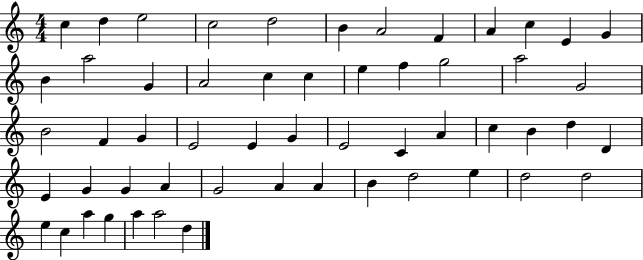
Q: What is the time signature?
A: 4/4